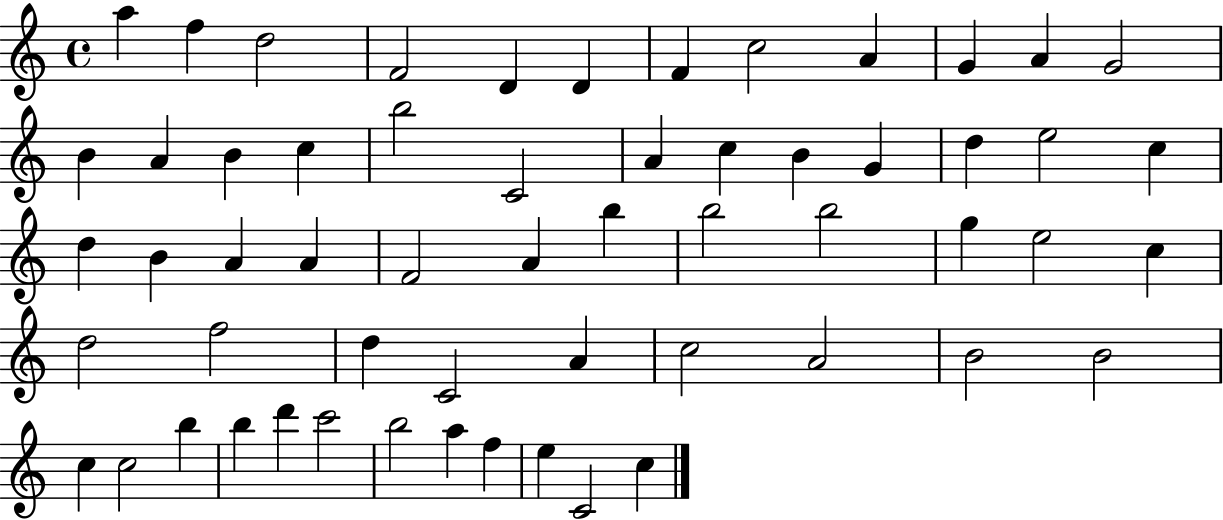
X:1
T:
M:C
L:1/8
K:C
a2 f2 d4 | F4 D2 D2 | F2 c4 A2 | G2 A2 G4 |
B2 A2 B2 c2 | b4 C4 | A2 c2 B2 G2 | d2 e4 c2 |
d2 B2 A2 A2 | F4 A2 b2 | b4 b4 | g2 e4 c2 |
d4 f4 | d2 C4 A2 | c4 A4 | B4 B4 |
c2 c4 b2 | b2 d'2 c'4 | b4 a2 f2 | e2 C4 c2 |]